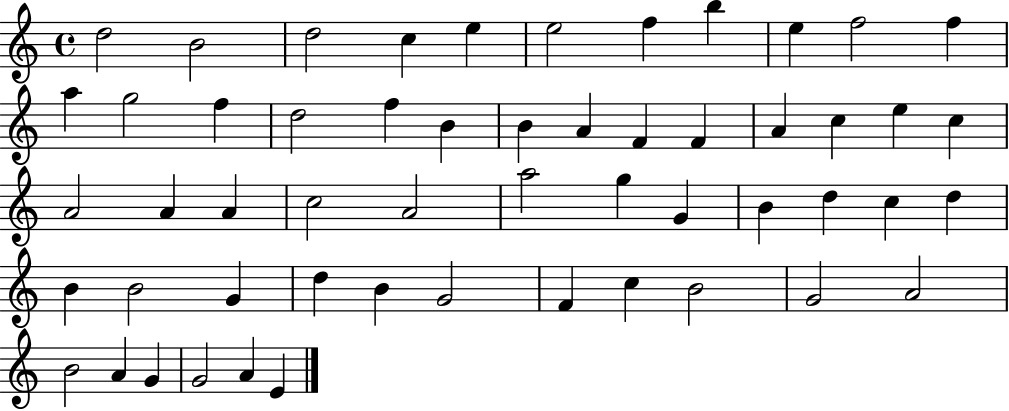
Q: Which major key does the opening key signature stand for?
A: C major